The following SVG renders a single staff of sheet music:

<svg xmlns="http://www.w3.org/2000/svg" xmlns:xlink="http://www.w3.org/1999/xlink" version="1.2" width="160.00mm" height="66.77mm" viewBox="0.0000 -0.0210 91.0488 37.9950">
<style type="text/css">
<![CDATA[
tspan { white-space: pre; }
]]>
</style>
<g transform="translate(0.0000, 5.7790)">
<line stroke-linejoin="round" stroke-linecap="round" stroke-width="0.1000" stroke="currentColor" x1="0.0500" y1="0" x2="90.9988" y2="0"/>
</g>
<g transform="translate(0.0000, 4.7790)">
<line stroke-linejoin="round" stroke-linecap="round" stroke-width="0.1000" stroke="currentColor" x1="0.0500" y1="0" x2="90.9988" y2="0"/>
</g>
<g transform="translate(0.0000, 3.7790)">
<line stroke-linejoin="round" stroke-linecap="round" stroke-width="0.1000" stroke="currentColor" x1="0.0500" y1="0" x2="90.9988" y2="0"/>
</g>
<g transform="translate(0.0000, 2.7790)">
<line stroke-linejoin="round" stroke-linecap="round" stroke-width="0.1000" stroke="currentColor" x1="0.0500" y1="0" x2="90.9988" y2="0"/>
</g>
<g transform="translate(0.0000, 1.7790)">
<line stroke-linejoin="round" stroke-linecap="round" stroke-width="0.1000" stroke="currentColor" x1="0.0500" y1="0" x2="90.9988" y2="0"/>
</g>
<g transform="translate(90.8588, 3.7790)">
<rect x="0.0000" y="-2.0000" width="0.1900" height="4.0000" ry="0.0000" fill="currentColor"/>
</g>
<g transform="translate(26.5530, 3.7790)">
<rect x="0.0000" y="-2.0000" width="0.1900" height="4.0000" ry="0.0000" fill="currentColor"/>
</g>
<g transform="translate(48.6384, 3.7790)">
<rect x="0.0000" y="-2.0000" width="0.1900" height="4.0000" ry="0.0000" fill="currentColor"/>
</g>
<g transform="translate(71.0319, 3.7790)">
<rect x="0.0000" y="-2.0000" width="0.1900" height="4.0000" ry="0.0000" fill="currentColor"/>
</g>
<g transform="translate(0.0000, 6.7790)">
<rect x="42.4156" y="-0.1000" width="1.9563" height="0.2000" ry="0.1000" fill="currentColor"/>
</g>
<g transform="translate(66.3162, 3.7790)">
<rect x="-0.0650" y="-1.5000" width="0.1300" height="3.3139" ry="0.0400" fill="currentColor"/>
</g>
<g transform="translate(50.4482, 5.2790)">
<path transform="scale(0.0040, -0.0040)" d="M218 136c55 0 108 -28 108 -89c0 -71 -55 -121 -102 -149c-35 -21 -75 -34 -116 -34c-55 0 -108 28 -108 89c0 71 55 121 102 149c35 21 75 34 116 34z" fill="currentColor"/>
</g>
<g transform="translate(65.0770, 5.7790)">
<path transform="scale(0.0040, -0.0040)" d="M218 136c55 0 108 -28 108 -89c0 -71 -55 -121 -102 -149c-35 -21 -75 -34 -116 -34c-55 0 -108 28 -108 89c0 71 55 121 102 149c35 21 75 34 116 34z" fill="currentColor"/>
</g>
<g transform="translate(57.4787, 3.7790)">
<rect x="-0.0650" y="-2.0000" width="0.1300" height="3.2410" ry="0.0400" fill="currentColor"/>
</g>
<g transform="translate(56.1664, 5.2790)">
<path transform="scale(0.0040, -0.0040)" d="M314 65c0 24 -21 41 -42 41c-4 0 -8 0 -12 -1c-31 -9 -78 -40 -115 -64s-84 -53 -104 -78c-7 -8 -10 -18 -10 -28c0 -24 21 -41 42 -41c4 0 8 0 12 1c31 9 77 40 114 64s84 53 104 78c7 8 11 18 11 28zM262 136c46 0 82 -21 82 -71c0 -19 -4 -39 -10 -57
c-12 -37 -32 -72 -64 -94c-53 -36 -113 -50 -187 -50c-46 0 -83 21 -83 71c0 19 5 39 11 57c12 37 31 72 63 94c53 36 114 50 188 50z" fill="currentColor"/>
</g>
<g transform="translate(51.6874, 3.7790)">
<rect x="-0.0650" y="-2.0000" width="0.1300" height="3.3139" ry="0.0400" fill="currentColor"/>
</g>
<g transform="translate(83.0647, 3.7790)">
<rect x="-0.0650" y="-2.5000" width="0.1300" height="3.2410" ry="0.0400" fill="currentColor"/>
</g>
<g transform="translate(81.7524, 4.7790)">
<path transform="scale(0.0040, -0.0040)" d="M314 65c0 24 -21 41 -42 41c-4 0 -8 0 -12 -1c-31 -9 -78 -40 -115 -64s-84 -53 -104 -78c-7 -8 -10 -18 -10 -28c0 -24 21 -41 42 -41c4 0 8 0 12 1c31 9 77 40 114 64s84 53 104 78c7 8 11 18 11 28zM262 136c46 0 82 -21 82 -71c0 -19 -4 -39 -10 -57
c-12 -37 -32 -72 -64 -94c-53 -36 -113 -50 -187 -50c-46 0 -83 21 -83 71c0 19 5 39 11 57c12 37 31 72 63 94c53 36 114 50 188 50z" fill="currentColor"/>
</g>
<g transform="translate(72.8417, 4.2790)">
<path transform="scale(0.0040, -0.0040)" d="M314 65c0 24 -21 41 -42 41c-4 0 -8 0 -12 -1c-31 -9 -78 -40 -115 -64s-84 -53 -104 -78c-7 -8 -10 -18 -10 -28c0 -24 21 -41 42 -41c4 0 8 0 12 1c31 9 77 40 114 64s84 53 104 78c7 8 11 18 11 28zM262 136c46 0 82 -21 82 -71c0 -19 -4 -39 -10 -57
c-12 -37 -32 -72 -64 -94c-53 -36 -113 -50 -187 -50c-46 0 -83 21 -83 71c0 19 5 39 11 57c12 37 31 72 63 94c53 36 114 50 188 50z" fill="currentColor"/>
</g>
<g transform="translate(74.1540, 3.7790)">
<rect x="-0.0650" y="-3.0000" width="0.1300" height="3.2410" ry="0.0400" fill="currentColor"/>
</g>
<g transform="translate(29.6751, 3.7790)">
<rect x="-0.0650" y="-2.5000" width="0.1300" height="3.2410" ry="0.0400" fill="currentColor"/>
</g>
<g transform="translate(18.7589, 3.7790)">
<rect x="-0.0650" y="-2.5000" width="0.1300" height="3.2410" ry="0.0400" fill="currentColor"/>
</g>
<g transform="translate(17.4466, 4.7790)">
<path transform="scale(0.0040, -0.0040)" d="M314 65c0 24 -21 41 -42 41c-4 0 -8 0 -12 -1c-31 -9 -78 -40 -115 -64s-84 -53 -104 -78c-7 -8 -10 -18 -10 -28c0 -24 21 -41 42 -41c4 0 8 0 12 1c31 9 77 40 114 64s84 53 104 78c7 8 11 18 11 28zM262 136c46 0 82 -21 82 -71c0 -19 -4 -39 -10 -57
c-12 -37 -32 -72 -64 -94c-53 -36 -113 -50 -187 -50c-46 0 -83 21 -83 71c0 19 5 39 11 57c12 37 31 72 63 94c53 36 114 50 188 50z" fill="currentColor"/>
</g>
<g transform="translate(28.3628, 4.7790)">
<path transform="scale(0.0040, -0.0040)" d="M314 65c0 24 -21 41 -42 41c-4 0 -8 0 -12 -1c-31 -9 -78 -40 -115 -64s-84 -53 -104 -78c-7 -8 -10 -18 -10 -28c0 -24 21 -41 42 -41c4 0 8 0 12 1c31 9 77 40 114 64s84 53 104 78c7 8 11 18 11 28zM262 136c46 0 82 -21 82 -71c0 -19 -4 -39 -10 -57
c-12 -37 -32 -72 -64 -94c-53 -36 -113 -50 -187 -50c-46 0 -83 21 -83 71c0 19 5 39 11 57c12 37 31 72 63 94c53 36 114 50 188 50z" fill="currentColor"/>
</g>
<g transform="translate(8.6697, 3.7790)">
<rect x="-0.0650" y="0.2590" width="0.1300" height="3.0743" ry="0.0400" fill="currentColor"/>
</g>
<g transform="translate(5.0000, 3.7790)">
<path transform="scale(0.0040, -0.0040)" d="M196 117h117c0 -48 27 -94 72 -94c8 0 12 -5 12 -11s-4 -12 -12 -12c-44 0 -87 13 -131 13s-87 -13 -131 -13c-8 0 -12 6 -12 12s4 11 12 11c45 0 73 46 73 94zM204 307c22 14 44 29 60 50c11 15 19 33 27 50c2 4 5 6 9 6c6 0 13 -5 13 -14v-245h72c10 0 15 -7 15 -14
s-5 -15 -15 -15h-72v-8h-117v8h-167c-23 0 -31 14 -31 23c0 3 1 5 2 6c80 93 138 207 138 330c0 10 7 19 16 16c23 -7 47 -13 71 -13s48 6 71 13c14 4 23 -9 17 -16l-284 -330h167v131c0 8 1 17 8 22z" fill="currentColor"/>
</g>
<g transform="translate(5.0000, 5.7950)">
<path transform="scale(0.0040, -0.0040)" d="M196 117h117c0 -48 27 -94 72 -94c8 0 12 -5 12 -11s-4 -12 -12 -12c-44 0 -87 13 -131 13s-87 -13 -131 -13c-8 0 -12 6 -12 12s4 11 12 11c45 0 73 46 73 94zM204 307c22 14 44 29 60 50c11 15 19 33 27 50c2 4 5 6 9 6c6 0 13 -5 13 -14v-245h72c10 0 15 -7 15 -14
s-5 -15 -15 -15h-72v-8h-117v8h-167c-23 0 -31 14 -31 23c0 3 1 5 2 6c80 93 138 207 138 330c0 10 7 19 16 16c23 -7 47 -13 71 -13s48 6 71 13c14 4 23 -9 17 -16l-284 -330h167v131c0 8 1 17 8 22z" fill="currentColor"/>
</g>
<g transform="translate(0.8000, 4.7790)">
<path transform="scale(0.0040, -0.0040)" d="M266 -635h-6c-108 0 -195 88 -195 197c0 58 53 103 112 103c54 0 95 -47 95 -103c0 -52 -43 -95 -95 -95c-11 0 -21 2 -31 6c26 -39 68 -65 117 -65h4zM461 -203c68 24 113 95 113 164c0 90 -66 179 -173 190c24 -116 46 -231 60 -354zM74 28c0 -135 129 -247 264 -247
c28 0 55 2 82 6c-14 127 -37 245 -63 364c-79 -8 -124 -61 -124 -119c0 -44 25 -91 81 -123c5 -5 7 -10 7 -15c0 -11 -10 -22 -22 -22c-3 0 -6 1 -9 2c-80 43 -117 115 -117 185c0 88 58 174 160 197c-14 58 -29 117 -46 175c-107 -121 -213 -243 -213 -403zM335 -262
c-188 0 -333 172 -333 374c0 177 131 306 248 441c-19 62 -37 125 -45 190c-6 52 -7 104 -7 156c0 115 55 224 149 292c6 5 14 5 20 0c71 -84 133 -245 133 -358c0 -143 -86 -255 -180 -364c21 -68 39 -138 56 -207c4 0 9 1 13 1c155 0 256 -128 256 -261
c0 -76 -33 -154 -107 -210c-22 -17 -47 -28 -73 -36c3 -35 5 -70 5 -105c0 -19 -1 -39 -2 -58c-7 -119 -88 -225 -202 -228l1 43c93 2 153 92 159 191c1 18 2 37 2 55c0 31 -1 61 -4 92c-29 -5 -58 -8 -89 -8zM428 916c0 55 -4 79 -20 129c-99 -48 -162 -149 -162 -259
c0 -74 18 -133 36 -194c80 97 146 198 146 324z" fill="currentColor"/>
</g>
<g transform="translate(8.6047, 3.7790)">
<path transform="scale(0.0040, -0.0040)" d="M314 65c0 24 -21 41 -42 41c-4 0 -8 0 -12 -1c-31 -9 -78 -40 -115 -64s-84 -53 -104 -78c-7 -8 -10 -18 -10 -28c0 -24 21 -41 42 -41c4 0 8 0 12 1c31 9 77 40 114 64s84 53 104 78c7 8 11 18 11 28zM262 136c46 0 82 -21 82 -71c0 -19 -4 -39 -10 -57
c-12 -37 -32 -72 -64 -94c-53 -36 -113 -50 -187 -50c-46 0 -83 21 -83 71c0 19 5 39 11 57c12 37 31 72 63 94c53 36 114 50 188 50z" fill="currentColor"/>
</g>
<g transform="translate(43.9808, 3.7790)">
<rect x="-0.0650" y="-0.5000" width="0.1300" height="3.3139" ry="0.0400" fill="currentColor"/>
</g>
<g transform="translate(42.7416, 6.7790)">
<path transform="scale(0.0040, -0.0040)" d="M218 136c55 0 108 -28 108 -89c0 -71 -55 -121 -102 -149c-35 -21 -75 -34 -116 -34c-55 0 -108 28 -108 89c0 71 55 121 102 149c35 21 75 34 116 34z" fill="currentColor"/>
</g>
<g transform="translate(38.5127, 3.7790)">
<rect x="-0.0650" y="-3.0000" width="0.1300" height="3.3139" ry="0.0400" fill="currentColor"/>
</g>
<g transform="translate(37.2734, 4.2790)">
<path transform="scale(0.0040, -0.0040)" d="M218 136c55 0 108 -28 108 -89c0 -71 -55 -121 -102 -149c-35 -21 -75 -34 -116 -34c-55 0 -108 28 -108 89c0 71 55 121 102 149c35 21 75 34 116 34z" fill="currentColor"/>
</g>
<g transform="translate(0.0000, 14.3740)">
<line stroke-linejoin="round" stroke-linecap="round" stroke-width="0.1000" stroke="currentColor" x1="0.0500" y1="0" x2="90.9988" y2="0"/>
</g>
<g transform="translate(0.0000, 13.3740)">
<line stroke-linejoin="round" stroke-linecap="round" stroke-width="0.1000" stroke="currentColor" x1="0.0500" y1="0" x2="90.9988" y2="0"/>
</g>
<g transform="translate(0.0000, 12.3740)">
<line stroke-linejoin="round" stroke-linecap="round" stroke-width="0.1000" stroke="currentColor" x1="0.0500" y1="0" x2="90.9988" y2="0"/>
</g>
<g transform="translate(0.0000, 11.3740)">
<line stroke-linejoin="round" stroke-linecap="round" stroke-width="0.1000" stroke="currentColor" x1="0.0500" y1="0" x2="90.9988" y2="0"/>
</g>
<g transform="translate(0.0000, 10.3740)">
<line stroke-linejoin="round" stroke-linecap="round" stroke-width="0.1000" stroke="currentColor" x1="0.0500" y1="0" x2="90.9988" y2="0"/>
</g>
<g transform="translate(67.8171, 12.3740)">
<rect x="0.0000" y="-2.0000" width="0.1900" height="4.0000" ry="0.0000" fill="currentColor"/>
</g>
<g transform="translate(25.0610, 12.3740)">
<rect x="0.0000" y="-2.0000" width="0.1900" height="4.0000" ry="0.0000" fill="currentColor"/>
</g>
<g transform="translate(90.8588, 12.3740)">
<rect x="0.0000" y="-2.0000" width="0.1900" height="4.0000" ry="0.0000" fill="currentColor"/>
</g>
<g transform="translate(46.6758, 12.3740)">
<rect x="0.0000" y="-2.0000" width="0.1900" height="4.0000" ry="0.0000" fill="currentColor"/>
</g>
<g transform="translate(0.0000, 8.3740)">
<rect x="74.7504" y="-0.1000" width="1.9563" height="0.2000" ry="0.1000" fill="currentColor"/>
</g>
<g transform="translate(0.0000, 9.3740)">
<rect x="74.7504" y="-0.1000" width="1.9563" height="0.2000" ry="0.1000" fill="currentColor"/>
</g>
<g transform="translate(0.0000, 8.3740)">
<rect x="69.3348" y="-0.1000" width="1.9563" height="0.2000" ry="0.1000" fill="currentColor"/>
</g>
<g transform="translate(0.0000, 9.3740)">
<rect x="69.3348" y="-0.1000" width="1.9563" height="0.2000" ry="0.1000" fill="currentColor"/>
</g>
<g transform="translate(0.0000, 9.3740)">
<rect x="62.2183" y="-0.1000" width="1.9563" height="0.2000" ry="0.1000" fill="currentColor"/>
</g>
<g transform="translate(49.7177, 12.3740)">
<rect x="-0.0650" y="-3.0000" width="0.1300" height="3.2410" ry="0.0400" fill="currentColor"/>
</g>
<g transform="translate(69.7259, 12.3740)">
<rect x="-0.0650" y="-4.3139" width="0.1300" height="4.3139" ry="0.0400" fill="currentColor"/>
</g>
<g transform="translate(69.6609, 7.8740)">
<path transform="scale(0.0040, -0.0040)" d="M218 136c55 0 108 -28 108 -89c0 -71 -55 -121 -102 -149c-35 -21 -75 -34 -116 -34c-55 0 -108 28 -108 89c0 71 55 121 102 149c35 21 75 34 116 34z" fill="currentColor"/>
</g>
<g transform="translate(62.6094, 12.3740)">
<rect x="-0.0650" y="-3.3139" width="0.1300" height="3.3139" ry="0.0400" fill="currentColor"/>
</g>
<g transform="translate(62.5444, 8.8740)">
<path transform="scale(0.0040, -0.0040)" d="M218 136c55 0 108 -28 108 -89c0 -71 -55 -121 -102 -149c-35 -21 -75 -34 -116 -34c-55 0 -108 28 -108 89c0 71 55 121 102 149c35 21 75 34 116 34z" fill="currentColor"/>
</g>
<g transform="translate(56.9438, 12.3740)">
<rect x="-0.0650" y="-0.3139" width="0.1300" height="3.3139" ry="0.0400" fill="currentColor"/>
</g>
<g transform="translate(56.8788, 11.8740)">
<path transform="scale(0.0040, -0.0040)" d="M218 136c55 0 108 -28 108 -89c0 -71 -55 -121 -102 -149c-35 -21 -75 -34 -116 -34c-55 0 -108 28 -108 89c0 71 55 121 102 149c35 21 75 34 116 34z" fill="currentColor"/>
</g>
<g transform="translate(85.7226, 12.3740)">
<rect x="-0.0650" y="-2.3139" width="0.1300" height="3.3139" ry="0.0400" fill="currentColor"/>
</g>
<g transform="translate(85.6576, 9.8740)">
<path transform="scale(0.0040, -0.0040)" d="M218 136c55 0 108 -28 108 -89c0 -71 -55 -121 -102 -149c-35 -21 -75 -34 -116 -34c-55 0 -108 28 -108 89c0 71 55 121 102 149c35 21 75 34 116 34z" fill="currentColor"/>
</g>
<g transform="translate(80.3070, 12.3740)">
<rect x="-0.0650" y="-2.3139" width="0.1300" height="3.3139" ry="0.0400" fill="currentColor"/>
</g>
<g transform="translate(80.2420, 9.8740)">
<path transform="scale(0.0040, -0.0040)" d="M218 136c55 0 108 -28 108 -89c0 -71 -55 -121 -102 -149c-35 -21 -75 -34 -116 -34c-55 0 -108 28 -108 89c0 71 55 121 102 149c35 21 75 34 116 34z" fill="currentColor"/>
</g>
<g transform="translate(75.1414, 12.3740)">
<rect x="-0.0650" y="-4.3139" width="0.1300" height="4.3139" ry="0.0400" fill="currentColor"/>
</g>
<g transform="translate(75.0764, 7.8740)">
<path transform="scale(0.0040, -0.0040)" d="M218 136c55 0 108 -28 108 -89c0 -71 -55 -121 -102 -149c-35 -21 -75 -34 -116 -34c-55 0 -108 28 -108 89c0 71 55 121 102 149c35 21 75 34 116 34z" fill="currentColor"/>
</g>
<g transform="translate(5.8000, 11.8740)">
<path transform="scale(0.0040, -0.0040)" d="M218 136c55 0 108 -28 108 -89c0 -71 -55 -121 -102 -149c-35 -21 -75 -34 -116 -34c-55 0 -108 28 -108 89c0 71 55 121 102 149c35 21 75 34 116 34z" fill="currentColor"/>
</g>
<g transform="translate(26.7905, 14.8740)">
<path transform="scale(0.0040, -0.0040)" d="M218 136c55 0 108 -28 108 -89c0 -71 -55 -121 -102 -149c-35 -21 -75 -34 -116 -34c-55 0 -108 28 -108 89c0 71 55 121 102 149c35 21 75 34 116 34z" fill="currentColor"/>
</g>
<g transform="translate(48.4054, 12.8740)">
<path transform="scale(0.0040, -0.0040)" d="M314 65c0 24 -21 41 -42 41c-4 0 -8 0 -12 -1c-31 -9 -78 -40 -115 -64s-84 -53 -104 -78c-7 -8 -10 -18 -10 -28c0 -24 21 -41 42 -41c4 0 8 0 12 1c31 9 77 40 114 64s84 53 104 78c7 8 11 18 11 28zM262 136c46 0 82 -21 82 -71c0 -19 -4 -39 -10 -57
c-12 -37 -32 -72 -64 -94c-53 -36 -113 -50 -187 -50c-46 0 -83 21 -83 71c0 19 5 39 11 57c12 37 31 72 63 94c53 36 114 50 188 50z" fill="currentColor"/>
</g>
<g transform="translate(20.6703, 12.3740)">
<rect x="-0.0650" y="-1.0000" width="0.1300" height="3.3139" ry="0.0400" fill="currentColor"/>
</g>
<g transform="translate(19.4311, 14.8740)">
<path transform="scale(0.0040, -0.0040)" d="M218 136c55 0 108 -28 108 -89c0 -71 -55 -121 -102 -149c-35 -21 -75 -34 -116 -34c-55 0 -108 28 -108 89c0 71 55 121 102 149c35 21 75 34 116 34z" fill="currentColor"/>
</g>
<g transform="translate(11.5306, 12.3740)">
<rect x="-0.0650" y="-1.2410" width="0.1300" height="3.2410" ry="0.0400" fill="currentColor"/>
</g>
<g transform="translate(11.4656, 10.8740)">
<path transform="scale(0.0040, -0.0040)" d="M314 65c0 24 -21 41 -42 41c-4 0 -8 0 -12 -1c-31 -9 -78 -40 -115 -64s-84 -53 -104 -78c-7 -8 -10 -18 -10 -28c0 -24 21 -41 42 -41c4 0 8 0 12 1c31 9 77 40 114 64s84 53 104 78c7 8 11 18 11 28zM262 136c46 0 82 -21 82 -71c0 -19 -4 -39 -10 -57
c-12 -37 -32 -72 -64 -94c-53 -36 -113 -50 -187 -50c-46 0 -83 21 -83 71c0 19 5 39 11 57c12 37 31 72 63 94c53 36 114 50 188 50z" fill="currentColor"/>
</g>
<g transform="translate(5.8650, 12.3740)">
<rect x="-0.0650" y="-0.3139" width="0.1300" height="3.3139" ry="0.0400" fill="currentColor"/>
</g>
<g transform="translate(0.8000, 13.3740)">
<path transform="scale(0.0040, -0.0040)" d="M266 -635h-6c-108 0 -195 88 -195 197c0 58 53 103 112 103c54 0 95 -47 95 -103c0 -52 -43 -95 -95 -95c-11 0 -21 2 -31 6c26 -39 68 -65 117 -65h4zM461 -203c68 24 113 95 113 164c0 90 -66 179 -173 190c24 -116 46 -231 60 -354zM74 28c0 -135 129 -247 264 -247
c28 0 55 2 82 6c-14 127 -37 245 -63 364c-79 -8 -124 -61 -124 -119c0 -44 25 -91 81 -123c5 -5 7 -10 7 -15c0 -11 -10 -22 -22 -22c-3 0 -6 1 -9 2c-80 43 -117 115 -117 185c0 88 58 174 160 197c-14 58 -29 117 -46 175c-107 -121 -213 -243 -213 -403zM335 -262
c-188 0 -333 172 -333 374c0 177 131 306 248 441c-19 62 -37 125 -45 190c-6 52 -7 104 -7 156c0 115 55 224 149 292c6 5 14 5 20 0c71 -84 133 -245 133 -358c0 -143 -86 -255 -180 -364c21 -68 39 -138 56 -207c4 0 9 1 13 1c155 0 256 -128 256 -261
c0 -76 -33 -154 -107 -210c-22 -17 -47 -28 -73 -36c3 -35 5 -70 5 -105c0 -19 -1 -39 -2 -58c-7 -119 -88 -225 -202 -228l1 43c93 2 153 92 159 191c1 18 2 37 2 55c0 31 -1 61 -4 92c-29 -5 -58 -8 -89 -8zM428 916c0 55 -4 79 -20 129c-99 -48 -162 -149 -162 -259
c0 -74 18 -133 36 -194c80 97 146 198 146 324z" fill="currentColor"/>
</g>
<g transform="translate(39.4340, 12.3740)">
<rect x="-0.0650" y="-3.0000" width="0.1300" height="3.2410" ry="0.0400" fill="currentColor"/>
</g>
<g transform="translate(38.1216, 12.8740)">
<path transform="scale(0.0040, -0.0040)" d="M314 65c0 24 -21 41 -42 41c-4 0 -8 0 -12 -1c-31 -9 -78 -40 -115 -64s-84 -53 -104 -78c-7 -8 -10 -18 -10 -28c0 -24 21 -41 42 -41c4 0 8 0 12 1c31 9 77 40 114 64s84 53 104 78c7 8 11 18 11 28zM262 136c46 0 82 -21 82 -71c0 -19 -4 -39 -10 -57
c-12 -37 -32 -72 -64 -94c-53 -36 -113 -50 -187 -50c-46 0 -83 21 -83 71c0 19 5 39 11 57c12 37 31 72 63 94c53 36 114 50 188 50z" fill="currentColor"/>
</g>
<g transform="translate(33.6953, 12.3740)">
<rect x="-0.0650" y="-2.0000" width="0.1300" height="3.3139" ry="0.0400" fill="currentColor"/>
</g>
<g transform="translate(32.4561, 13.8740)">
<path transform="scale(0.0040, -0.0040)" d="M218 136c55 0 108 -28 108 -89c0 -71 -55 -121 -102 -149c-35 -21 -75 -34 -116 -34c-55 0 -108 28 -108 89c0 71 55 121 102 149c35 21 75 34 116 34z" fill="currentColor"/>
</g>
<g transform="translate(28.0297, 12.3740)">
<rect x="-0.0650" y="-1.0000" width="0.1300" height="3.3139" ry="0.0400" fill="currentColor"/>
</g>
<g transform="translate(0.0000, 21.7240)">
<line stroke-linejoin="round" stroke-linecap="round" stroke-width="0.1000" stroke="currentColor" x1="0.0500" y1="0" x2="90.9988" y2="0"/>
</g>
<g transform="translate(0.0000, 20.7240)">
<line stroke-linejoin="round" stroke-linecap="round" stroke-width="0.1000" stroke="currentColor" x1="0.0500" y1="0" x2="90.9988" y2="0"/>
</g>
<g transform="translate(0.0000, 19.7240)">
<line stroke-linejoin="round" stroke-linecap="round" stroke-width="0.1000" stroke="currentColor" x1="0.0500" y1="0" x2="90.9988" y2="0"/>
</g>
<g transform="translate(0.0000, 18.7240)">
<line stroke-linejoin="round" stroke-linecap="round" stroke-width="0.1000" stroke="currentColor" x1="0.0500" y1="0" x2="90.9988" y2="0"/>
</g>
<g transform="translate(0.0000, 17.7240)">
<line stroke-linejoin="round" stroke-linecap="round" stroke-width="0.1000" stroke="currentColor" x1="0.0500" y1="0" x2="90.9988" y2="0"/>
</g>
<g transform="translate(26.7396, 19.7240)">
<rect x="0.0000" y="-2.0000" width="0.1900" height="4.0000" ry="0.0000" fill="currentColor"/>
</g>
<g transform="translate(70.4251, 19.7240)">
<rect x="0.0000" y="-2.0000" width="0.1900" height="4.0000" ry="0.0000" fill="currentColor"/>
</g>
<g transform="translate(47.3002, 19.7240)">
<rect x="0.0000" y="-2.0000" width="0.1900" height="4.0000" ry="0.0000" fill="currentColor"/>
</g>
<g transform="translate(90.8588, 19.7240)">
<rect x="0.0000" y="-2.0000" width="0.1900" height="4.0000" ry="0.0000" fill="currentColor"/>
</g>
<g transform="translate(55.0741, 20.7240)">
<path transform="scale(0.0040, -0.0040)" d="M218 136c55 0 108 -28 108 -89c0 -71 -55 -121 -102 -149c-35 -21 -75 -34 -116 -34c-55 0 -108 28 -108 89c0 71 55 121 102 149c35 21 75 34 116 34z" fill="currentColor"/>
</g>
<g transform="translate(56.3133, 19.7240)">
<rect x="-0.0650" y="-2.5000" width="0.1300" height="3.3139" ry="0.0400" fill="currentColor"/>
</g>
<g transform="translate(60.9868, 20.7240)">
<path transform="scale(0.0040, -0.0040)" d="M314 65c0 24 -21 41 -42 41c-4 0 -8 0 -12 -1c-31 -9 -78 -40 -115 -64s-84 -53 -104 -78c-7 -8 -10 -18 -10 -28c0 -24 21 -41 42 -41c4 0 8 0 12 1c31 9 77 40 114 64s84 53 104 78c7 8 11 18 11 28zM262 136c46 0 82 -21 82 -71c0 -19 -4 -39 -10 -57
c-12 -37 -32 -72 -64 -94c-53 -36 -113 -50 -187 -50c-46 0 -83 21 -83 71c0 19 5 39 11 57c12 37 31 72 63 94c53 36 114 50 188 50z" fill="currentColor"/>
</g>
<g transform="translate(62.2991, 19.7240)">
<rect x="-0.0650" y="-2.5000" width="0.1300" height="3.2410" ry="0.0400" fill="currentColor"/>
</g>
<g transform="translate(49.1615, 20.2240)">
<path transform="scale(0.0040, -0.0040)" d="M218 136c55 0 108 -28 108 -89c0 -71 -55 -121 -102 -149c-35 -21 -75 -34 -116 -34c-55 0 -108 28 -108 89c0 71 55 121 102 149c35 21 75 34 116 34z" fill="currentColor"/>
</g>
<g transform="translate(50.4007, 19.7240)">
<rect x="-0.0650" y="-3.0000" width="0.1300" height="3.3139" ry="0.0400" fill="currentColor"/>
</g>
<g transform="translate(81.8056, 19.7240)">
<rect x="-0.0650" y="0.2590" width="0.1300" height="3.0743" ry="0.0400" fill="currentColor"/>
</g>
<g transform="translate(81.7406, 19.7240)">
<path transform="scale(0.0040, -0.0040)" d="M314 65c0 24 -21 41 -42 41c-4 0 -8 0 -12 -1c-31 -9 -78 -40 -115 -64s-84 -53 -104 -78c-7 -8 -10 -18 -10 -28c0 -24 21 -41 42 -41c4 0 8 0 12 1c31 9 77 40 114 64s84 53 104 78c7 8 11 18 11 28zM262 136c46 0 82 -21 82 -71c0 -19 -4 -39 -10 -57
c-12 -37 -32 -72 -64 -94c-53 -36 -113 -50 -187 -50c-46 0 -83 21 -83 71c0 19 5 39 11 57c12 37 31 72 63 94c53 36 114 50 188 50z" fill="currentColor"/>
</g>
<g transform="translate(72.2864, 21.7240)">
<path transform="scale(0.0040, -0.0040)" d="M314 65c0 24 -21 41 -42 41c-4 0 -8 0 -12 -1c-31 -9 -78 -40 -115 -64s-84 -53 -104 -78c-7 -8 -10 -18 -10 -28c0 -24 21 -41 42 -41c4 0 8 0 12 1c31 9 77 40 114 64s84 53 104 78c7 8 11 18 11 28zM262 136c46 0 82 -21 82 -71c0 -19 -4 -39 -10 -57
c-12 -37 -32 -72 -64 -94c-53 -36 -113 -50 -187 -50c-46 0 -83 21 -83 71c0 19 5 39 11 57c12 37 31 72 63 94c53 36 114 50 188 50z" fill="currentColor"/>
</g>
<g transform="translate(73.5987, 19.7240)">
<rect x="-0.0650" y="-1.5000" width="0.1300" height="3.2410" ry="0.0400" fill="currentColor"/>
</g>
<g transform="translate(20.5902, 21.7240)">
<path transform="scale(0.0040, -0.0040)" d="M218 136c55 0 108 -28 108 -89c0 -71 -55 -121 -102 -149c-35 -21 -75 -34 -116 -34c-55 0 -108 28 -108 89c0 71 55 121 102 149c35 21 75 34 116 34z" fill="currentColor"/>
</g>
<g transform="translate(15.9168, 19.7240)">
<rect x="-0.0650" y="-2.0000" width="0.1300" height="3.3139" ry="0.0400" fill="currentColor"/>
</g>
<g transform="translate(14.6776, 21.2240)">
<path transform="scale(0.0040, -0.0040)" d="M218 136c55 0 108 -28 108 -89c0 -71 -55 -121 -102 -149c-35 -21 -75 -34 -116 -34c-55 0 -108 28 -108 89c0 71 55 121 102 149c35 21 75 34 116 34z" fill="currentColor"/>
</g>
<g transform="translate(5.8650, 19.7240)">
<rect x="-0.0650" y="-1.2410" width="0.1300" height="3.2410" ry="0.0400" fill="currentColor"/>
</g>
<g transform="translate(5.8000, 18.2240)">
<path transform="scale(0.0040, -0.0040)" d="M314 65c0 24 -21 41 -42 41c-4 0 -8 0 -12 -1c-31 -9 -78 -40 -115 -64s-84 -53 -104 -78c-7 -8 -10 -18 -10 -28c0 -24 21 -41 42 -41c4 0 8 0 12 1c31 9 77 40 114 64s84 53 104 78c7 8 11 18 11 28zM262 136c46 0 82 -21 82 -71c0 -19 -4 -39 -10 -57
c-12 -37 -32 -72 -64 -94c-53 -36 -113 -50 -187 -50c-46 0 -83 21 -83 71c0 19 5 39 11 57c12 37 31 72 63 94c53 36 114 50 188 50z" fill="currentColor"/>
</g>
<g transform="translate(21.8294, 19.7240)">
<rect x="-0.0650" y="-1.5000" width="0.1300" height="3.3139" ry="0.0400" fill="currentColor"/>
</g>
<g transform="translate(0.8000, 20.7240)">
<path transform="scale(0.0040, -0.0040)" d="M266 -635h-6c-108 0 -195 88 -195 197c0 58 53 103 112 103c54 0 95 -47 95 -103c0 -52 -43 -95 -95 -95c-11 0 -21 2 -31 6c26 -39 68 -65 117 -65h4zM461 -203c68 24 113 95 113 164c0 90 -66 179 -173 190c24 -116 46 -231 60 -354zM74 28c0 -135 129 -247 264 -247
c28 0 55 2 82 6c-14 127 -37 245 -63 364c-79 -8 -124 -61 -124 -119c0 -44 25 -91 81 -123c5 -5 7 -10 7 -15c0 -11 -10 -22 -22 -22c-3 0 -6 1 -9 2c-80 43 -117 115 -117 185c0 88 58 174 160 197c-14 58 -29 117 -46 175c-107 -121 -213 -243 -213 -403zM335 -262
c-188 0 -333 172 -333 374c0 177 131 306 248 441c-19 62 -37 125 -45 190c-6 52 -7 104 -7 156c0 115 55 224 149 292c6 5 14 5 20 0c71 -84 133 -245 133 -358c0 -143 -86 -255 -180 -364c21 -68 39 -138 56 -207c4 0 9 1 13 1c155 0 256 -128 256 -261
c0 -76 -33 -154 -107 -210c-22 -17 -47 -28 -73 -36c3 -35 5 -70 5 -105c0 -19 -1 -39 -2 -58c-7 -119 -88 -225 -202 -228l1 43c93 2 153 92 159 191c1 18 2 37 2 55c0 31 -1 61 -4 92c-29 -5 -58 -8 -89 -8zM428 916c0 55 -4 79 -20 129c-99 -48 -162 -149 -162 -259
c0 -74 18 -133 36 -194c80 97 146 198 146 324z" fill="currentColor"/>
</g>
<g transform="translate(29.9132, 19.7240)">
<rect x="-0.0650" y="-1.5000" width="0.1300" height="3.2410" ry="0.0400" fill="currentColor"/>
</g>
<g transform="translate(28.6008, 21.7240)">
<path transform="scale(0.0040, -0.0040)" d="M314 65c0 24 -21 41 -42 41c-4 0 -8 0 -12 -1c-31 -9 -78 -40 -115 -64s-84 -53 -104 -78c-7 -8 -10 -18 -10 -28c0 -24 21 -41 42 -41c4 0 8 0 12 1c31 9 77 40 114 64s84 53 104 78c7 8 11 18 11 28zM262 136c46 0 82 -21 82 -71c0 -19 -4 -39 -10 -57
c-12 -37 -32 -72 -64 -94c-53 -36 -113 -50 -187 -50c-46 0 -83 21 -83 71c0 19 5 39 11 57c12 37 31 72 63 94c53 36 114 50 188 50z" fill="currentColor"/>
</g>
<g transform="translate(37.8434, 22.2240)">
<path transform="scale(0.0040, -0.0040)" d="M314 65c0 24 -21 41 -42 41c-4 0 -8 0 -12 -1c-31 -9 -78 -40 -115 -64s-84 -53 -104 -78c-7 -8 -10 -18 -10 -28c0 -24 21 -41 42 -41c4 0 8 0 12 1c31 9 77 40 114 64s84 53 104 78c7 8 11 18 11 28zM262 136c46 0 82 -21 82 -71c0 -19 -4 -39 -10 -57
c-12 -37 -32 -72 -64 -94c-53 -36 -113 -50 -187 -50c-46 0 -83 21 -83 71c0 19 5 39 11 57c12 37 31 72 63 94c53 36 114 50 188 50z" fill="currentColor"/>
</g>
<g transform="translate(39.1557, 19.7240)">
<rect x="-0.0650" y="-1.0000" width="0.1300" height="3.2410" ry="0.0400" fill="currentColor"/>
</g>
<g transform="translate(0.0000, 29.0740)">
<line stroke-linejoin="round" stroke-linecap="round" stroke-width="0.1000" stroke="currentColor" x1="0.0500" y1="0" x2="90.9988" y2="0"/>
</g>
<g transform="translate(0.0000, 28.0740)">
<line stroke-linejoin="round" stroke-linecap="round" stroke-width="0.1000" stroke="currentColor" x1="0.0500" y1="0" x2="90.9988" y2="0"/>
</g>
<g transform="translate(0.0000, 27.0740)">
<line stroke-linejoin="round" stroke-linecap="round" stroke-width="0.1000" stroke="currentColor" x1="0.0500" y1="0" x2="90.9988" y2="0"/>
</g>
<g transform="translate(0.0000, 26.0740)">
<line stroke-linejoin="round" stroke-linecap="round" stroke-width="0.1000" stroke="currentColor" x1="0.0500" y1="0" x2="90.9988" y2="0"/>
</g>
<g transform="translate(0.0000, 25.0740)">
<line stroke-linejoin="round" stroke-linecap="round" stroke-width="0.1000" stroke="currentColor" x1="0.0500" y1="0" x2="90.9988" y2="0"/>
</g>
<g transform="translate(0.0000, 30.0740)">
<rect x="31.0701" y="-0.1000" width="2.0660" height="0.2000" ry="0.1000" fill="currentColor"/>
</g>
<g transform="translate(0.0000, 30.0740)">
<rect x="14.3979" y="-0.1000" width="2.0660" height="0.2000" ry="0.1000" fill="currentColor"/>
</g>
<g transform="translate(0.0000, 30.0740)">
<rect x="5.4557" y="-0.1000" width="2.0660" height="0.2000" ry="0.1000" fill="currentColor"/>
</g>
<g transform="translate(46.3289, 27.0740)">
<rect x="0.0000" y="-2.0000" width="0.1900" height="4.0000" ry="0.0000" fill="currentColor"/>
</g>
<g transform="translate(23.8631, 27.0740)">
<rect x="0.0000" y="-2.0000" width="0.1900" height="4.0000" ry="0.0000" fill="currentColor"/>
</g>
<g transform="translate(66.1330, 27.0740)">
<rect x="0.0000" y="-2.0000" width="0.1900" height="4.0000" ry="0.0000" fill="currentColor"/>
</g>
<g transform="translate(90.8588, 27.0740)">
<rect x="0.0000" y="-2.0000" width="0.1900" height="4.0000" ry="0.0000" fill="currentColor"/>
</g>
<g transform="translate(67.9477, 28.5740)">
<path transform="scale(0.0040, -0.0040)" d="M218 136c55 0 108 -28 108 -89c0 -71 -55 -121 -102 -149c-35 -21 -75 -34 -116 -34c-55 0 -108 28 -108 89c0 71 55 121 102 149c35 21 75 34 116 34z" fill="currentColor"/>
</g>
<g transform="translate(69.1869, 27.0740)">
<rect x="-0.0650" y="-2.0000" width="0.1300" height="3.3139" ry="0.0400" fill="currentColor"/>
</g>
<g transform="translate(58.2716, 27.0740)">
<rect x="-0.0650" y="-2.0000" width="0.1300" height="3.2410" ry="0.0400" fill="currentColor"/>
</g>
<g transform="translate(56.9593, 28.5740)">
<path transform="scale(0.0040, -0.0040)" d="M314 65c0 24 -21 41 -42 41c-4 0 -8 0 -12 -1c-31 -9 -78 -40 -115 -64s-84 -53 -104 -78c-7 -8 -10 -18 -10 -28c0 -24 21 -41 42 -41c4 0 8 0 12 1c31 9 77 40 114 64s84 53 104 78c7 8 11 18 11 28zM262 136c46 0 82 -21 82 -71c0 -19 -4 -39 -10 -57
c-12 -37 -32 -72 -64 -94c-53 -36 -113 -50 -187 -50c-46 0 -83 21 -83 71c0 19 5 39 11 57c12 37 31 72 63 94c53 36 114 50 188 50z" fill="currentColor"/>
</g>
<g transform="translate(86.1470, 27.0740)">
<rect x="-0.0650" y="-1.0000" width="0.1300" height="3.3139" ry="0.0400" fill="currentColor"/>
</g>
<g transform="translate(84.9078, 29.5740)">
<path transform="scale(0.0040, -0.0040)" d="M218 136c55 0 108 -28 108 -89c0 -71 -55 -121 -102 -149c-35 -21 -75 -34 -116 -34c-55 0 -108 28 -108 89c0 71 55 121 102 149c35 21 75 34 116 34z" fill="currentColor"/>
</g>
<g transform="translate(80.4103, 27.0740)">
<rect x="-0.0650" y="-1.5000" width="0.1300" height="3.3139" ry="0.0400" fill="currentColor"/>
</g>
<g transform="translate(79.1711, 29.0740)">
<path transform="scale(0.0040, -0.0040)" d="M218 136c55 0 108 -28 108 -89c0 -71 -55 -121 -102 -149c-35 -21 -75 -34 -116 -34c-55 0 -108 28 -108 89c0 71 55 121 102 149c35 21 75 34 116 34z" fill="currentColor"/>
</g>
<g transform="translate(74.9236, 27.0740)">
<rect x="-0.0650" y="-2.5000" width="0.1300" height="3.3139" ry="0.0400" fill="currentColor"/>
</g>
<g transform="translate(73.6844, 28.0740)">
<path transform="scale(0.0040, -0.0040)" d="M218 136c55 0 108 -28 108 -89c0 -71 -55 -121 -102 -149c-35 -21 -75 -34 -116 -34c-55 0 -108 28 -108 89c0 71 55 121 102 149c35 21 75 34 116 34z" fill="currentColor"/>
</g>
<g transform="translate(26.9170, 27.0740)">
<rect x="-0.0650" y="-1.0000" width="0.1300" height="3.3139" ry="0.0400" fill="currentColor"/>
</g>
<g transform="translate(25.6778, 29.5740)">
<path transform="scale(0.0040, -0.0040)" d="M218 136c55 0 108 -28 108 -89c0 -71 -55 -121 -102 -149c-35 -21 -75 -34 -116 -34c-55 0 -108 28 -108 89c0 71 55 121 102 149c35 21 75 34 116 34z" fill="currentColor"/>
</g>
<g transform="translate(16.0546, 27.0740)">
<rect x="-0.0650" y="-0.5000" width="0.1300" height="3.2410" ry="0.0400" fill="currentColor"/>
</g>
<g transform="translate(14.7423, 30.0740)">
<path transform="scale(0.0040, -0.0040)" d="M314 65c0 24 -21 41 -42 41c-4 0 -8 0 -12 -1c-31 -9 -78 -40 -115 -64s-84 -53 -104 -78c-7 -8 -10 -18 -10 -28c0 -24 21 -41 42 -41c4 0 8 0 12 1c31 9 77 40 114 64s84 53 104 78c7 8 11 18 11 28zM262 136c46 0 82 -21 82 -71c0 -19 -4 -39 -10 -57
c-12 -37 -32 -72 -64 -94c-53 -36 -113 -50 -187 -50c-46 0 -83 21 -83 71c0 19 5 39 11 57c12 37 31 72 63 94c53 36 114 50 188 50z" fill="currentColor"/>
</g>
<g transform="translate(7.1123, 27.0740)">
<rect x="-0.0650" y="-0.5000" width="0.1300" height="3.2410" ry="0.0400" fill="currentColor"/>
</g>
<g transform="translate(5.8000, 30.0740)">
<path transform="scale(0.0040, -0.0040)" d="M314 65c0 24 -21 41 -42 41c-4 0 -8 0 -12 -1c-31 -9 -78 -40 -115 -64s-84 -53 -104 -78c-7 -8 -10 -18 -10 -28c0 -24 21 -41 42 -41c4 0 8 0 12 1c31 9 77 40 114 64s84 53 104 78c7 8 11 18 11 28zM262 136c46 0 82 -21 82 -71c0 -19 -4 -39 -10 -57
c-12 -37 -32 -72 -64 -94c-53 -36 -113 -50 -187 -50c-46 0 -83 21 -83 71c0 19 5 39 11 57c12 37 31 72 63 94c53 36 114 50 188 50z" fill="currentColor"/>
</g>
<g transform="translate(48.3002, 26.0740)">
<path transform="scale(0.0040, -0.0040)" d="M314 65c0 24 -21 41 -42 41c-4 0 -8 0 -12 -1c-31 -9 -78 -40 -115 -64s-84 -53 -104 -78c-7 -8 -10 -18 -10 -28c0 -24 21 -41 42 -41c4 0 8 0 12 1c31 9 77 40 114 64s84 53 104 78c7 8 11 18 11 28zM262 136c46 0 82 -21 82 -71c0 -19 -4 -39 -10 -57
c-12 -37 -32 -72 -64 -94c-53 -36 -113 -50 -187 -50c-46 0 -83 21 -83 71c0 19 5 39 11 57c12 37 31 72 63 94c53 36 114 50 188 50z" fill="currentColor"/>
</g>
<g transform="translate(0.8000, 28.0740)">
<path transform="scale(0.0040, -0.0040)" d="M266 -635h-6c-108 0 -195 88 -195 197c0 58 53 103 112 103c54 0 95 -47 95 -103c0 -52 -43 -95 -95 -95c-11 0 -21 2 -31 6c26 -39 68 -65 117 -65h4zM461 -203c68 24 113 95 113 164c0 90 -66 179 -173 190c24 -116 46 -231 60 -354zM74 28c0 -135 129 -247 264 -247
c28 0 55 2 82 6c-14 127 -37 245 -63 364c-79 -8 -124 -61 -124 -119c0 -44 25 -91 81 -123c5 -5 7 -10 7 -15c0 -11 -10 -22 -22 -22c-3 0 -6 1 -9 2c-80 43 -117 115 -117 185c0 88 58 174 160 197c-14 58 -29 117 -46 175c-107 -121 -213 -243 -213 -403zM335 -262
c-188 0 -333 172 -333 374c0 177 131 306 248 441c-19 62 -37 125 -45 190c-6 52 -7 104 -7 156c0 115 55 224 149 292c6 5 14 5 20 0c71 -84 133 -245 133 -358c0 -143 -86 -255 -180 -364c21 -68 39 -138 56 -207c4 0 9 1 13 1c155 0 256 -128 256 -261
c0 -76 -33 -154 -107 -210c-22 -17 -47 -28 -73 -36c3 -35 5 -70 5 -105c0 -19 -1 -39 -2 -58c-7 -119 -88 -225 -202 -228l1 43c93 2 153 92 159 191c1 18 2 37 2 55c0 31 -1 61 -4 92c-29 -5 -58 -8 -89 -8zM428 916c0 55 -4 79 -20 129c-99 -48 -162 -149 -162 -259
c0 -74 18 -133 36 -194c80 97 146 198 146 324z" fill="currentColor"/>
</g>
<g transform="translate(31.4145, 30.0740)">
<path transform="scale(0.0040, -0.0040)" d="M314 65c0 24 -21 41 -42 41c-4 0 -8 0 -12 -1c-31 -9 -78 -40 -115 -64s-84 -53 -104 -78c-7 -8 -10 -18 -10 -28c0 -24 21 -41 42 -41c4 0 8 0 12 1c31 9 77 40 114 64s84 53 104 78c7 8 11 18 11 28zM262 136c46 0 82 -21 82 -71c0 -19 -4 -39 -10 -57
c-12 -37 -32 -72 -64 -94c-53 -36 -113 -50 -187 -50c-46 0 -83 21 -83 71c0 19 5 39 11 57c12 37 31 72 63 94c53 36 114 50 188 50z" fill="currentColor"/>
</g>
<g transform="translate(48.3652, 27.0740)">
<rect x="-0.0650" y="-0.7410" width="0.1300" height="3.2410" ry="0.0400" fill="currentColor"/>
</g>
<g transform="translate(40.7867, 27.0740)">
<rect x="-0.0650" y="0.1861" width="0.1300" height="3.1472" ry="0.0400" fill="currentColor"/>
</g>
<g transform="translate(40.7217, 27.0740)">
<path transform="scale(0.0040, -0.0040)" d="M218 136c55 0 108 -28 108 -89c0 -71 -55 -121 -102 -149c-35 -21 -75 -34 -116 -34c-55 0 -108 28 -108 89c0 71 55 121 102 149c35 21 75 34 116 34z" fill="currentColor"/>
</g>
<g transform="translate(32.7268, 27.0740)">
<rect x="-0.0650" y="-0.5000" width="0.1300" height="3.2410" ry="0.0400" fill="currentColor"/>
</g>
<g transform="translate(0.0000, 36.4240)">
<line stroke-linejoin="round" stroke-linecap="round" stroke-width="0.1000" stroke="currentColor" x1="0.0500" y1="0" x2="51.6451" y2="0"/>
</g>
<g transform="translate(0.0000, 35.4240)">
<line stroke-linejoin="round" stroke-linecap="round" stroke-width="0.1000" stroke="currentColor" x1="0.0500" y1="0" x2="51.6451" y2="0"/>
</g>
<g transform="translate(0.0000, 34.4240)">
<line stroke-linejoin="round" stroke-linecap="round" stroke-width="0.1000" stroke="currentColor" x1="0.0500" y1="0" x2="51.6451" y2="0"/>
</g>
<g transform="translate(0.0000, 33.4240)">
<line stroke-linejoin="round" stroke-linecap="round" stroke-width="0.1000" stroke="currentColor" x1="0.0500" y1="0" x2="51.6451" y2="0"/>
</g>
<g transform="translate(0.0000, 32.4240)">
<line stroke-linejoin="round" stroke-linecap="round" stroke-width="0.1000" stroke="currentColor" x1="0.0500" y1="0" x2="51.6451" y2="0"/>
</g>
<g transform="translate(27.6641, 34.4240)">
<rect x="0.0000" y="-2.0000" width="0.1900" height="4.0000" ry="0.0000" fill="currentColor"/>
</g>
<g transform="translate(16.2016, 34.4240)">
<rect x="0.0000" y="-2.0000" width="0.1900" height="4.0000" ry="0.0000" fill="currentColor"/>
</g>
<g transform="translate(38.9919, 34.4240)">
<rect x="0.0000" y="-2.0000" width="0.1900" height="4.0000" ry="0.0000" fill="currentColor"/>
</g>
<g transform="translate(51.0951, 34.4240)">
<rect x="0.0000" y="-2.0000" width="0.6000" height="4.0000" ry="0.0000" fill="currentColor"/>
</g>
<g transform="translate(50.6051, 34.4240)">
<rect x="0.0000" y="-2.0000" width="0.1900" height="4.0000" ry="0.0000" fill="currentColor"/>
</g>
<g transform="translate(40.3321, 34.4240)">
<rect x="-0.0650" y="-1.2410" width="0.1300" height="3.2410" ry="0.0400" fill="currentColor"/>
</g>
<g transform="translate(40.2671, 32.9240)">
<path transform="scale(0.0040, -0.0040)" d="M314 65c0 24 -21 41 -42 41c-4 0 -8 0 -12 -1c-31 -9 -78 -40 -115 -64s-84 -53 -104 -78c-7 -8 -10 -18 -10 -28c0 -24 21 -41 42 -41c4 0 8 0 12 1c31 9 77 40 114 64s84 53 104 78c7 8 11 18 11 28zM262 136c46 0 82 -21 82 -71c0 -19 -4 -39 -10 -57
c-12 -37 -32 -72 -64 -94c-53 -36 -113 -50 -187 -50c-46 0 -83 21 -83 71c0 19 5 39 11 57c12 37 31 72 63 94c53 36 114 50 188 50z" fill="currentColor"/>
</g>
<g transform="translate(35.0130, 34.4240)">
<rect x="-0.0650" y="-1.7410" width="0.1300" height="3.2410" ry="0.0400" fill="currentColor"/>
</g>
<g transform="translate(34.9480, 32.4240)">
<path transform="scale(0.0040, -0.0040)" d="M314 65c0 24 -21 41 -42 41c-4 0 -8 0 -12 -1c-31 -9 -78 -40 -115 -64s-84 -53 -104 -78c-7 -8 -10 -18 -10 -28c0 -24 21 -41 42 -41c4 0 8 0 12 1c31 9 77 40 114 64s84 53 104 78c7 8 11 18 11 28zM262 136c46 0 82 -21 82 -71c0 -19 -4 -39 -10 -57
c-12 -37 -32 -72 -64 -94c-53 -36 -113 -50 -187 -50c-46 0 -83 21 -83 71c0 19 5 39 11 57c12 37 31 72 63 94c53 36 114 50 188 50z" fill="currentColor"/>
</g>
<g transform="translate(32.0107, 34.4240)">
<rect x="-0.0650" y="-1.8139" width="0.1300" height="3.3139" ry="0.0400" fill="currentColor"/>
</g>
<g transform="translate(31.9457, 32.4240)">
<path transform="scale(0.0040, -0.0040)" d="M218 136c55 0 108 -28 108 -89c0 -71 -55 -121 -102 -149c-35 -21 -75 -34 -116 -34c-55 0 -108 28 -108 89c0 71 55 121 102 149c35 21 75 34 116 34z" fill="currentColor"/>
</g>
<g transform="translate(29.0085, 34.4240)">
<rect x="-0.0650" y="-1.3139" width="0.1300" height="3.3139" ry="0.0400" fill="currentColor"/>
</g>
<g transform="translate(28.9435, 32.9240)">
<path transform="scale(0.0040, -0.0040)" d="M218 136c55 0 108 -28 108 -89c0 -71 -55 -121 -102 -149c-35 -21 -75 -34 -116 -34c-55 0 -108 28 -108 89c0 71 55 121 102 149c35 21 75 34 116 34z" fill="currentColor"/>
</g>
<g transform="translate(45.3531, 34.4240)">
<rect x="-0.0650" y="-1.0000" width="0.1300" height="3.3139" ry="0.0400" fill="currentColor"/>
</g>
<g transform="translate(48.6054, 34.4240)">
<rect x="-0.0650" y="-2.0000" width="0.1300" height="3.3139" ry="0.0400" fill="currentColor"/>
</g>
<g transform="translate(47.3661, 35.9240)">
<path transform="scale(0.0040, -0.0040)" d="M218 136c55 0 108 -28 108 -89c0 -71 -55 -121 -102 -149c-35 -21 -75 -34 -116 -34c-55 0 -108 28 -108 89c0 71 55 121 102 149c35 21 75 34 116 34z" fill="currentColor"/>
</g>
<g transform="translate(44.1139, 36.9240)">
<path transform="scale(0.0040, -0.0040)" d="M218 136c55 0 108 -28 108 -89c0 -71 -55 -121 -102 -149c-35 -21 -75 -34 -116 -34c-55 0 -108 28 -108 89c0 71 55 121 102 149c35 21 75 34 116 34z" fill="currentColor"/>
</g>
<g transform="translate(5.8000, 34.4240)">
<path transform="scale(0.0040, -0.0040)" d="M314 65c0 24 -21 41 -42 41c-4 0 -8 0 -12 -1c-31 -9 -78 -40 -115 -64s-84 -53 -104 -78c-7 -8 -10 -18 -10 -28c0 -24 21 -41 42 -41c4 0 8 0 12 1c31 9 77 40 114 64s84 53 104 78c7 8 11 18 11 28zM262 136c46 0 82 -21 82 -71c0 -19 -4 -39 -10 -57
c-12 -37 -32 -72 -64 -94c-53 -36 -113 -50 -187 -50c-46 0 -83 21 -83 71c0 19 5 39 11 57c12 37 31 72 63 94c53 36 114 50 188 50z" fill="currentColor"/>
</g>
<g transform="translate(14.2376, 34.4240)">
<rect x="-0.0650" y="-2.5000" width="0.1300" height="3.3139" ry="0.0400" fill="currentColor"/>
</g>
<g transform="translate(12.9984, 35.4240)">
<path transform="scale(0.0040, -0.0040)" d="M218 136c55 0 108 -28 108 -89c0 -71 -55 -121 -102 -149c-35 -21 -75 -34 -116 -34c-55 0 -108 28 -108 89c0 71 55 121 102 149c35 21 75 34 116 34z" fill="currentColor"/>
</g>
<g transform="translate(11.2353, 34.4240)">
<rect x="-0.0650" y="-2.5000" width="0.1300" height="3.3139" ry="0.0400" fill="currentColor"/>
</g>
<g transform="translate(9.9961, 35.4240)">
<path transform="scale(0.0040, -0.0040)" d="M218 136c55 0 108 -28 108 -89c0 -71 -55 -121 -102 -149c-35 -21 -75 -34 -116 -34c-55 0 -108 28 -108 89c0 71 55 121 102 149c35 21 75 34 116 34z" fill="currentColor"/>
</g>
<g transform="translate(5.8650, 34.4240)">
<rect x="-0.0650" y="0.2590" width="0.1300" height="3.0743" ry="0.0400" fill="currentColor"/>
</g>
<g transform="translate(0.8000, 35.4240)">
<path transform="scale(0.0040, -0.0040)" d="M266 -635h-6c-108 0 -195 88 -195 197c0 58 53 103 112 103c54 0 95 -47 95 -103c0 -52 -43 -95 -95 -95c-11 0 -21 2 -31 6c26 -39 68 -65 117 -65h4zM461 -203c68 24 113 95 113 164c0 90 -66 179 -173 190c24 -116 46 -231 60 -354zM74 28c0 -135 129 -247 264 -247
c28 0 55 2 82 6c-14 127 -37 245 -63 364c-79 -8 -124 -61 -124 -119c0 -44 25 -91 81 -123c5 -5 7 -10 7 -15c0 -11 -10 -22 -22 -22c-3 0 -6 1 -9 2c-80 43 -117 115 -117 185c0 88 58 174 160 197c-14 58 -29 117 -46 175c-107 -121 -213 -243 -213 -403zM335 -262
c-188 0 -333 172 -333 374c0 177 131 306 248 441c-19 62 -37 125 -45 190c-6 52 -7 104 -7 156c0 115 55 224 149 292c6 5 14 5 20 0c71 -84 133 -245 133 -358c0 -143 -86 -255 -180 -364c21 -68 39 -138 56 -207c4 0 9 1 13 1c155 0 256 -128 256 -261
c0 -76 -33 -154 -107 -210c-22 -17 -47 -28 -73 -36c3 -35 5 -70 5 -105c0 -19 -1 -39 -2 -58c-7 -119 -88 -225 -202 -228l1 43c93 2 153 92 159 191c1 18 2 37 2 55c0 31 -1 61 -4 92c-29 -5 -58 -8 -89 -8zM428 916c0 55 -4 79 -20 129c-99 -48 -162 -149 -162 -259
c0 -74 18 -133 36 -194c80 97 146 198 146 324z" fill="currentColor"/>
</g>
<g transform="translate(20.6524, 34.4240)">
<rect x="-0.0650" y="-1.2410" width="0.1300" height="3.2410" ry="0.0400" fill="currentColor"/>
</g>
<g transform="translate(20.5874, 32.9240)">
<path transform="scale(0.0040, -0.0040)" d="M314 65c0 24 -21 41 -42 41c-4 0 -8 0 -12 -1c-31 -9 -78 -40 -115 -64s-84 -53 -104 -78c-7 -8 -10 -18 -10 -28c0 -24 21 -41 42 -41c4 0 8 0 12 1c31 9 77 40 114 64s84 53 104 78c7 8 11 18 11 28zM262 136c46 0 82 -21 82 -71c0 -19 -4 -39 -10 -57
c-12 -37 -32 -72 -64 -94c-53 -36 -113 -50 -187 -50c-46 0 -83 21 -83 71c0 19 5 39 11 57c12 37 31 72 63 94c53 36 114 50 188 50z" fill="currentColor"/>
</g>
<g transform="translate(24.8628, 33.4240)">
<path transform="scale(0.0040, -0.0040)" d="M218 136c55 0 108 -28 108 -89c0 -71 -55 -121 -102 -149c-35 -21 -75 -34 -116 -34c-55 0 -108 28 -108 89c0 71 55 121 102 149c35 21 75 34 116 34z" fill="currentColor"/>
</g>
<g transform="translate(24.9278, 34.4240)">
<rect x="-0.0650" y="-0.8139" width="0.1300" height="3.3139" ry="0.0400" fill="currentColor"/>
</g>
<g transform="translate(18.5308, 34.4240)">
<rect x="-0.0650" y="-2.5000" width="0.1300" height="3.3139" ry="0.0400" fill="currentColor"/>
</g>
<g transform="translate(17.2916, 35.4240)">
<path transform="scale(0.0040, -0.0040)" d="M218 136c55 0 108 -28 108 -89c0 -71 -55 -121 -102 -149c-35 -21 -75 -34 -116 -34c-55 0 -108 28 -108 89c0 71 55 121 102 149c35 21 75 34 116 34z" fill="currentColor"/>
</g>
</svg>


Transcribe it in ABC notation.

X:1
T:
M:4/4
L:1/8
K:C
B4 G4 | G4 A2 C2 | F2 F4 E2 | A4 G4 |
c2 e4 D2 | D2 F2 A4 | A4 c2 b2 | d'2 d'2 g2 g2 |
e4 F2 E2 | E4 D4 | A2 G2 G4 | E4 B4 |
C4 C4 | D2 C4 B2 | d4 F4 | F2 G2 E2 D2 |
B4 G2 G2 | G2 e4 d2 | e2 f2 f4 | e4 D2 F2 |]